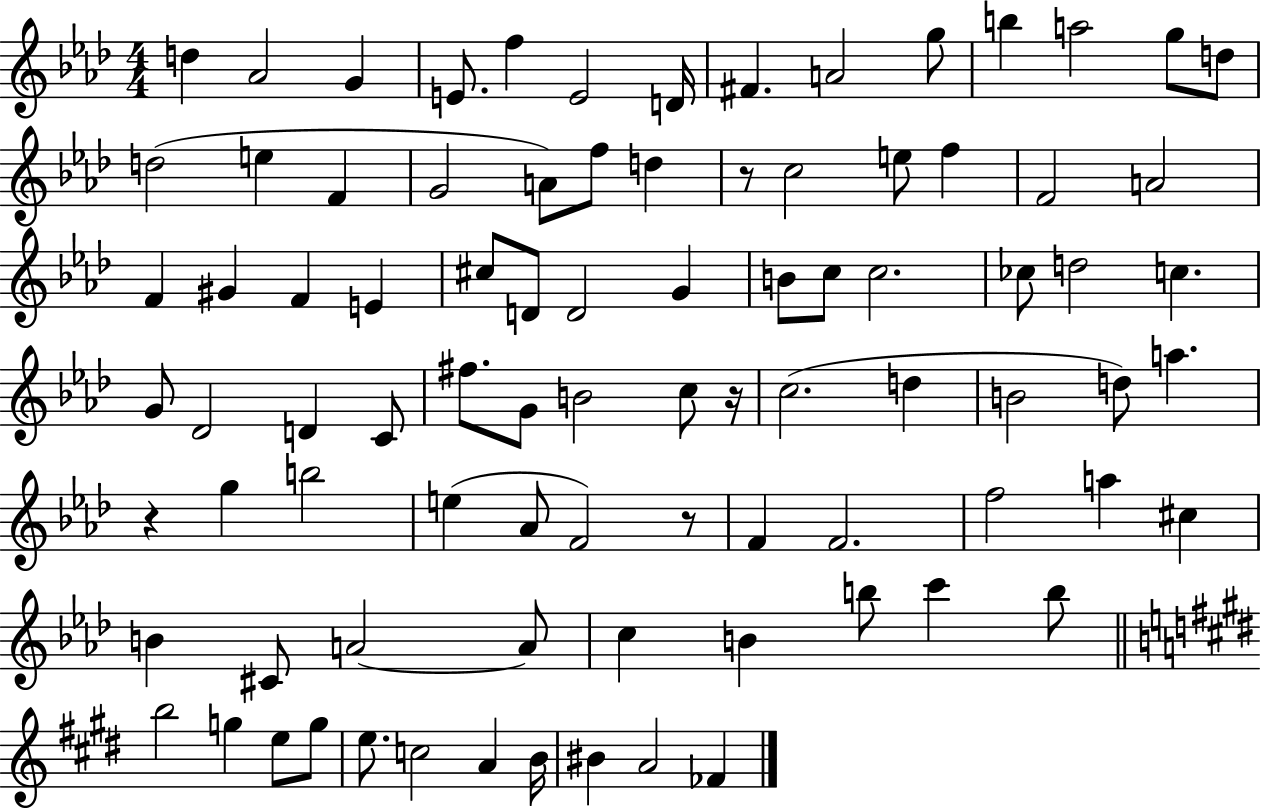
{
  \clef treble
  \numericTimeSignature
  \time 4/4
  \key aes \major
  d''4 aes'2 g'4 | e'8. f''4 e'2 d'16 | fis'4. a'2 g''8 | b''4 a''2 g''8 d''8 | \break d''2( e''4 f'4 | g'2 a'8) f''8 d''4 | r8 c''2 e''8 f''4 | f'2 a'2 | \break f'4 gis'4 f'4 e'4 | cis''8 d'8 d'2 g'4 | b'8 c''8 c''2. | ces''8 d''2 c''4. | \break g'8 des'2 d'4 c'8 | fis''8. g'8 b'2 c''8 r16 | c''2.( d''4 | b'2 d''8) a''4. | \break r4 g''4 b''2 | e''4( aes'8 f'2) r8 | f'4 f'2. | f''2 a''4 cis''4 | \break b'4 cis'8 a'2~ a'8 | c''4 b'4 b''8 c'''4 b''8 | \bar "||" \break \key e \major b''2 g''4 e''8 g''8 | e''8. c''2 a'4 b'16 | bis'4 a'2 fes'4 | \bar "|."
}